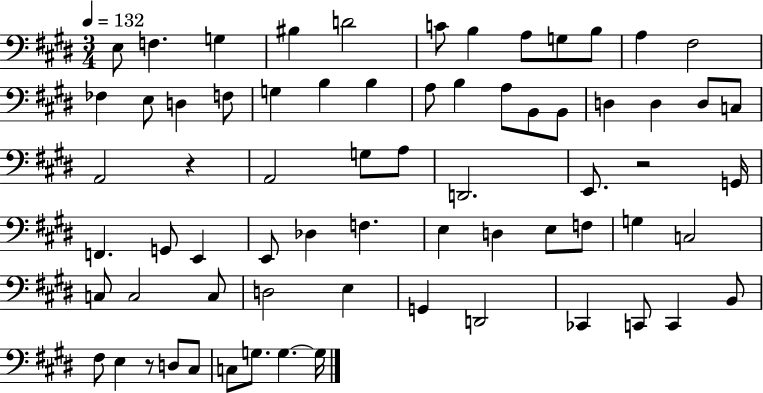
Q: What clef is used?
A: bass